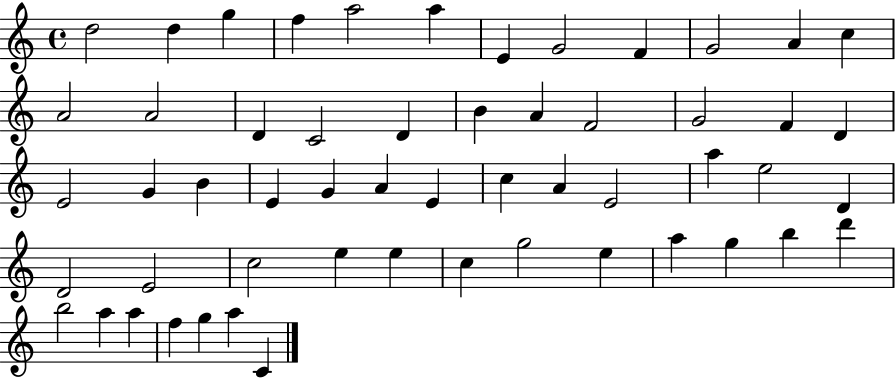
X:1
T:
M:C
L:1/8
K:C
d4 d2 g2 | f2 a4 a2 | E2 G4 F2 | G4 A2 c2 |
A4 A4 | D2 C4 D2 | B2 A2 F4 | G4 F2 D2 |
E4 G2 B2 | E2 G2 A2 E2 | c2 A2 E4 | a2 e4 D2 |
D4 E4 | c4 e2 e2 | c2 g4 e2 | a2 g2 b2 d'2 |
b4 a2 a2 | f2 g2 a2 C2 |]